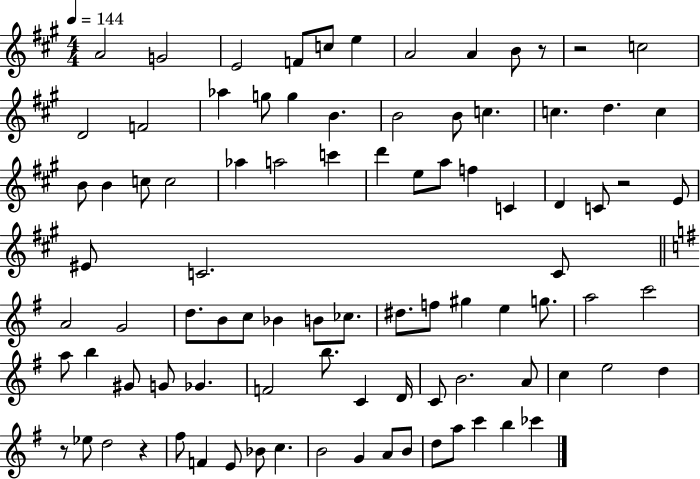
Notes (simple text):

A4/h G4/h E4/h F4/e C5/e E5/q A4/h A4/q B4/e R/e R/h C5/h D4/h F4/h Ab5/q G5/e G5/q B4/q. B4/h B4/e C5/q. C5/q. D5/q. C5/q B4/e B4/q C5/e C5/h Ab5/q A5/h C6/q D6/q E5/e A5/e F5/q C4/q D4/q C4/e R/h E4/e E#4/e C4/h. C4/e A4/h G4/h D5/e. B4/e C5/e Bb4/q B4/e Cb5/e. D#5/e. F5/e G#5/q E5/q G5/e. A5/h C6/h A5/e B5/q G#4/e G4/e Gb4/q. F4/h B5/e. C4/q D4/s C4/e B4/h. A4/e C5/q E5/h D5/q R/e Eb5/e D5/h R/q F#5/e F4/q E4/e Bb4/e C5/q. B4/h G4/q A4/e B4/e D5/e A5/e C6/q B5/q Cb6/q